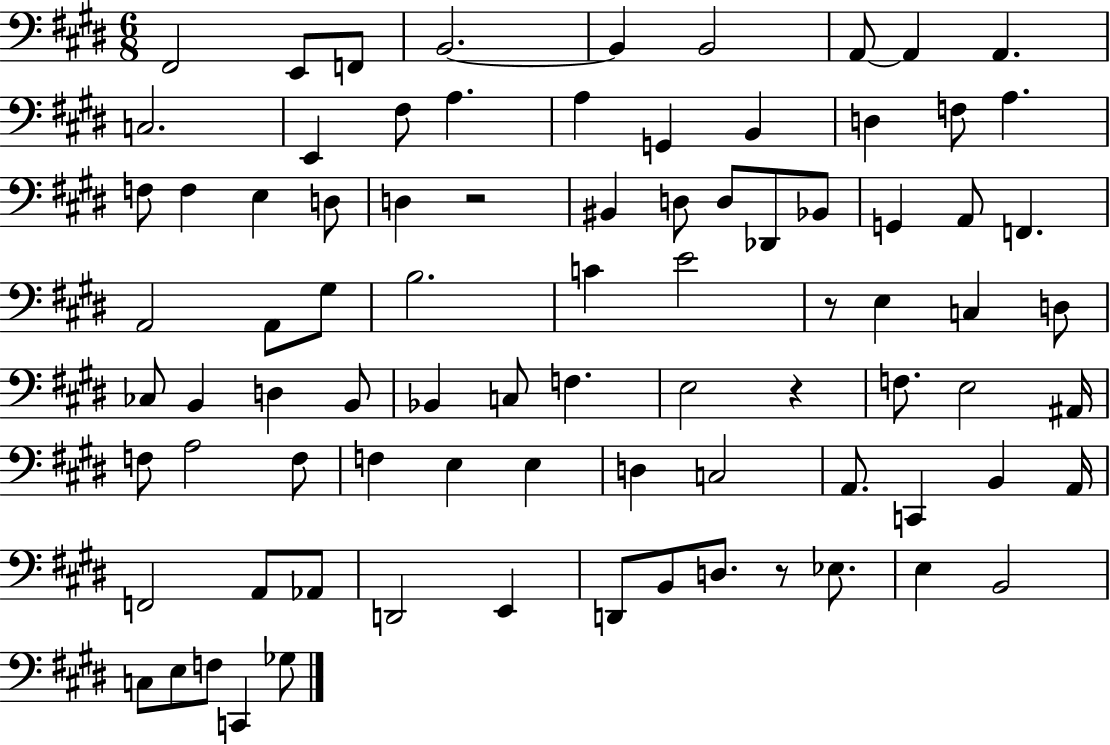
F#2/h E2/e F2/e B2/h. B2/q B2/h A2/e A2/q A2/q. C3/h. E2/q F#3/e A3/q. A3/q G2/q B2/q D3/q F3/e A3/q. F3/e F3/q E3/q D3/e D3/q R/h B#2/q D3/e D3/e Db2/e Bb2/e G2/q A2/e F2/q. A2/h A2/e G#3/e B3/h. C4/q E4/h R/e E3/q C3/q D3/e Cb3/e B2/q D3/q B2/e Bb2/q C3/e F3/q. E3/h R/q F3/e. E3/h A#2/s F3/e A3/h F3/e F3/q E3/q E3/q D3/q C3/h A2/e. C2/q B2/q A2/s F2/h A2/e Ab2/e D2/h E2/q D2/e B2/e D3/e. R/e Eb3/e. E3/q B2/h C3/e E3/e F3/e C2/q Gb3/e